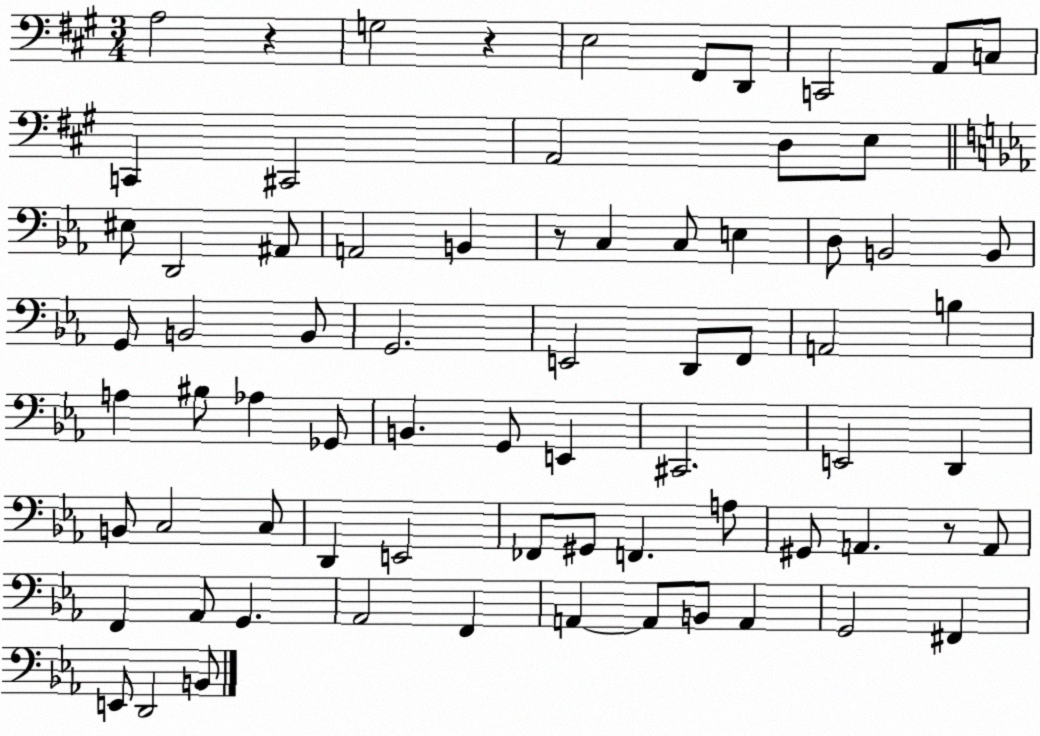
X:1
T:
M:3/4
L:1/8
K:A clef=bass
A,4 z2 | =G,4 z2 | E,4 F,, D,, | =C,,4 A,, =C, |
=C,,2 ^C,,4 | A,,4 D, E, ||
K:Eb clef=bass
^E, D,,4 ^A,, | =A,,4 =B,,2 | z C,2 C, =E,2 | D, =B,,4 =B,, |
G,, =B,,4 =B,, | G,,6 | =E,,4 D,, F,, | =A,,4 =B,2 |
=A,2 ^B, _A,2 _G,, | =B,,3 G,, =E,,2 | ^C,,6 | =E,,4 D,,2 |
=B,, C,4 C, | D,,2 =E,,4 | _F,, ^G,, =F,,3 =A, | ^G,, =A,,3 z =A,, |
F,,2 A,, G,,3 | A,,4 F,,2 | =A,,2- =A,, =B,, =A,,2 | G,,4 ^F,,2 |
=E,, D,,4 =B,, |]